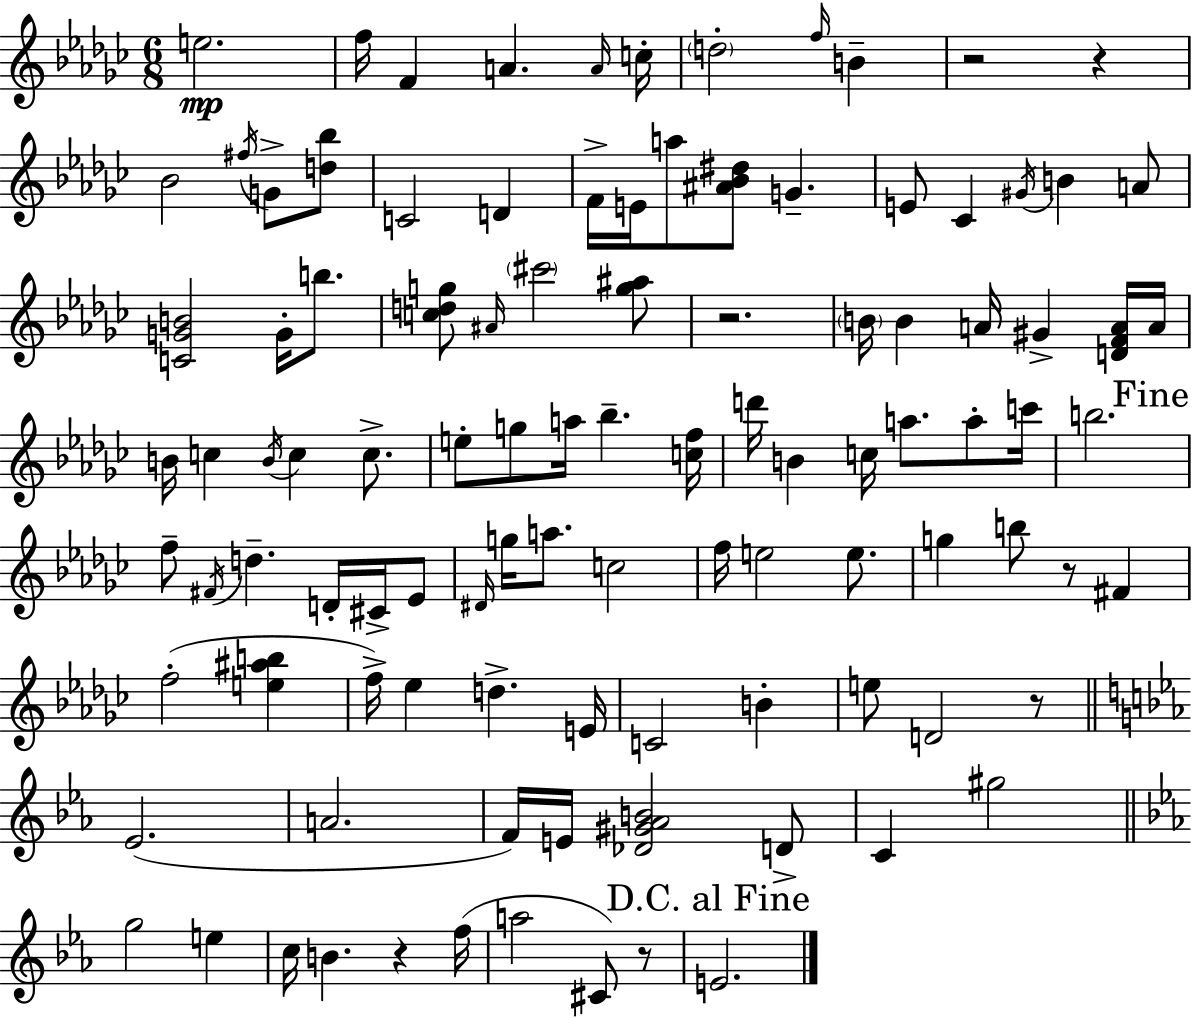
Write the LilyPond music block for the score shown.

{
  \clef treble
  \numericTimeSignature
  \time 6/8
  \key ees \minor
  e''2.\mp | f''16 f'4 a'4. \grace { a'16 } c''16-. | \parenthesize d''2-. \grace { f''16 } b'4-- | r2 r4 | \break bes'2 \acciaccatura { fis''16 } g'8-> <d'' bes''>8 | c'2 d'4 | f'16-> e'16 a''8 <ais' bes' dis''>8 g'4.-- | e'8 ces'4 \acciaccatura { gis'16 } b'4 a'8 | \break <c' g' b'>2 g'16-. b''8. | <c'' d'' g''>8 \grace { ais'16 } \parenthesize cis'''2 <g'' ais''>8 | r2. | \parenthesize b'16 b'4 a'16 gis'4-> <d' f' a'>16 a'16 | \break b'16 c''4 \acciaccatura { b'16 } c''4 c''8.-> | e''8-. g''8 a''16 bes''4.-- <c'' f''>16 | d'''16 b'4 c''16 a''8. a''8-. c'''16 | b''2. | \break \once \override Score.RehearsalMark.break-visibility = #begin-of-line-invisible \once \override Score.RehearsalMark.self-alignment-X = #RIGHT \mark "Fine" f''8-- \acciaccatura { fis'16 } d''4.-- d'16-. cis'16-> ees'8 | \grace { dis'16 } g''16 a''8. c''2 | f''16 e''2 e''8. | g''4 b''8 r8 fis'4 | \break f''2-.( <e'' ais'' b''>4 | f''16->) ees''4 d''4.-> e'16 | c'2 b'4-. | e''8 d'2 r8 | \break \bar "||" \break \key c \minor ees'2.( | a'2. | f'16) e'16 <des' gis' aes' b'>2 d'8-> | c'4 gis''2 | \break \bar "||" \break \key c \minor g''2 e''4 | c''16 b'4. r4 f''16( | a''2 cis'8) r8 | e'2. | \break \once \override Score.RehearsalMark.break-visibility = #begin-of-line-invisible \once \override Score.RehearsalMark.self-alignment-X = #RIGHT \mark "D.C. al Fine" \bar "|."
}